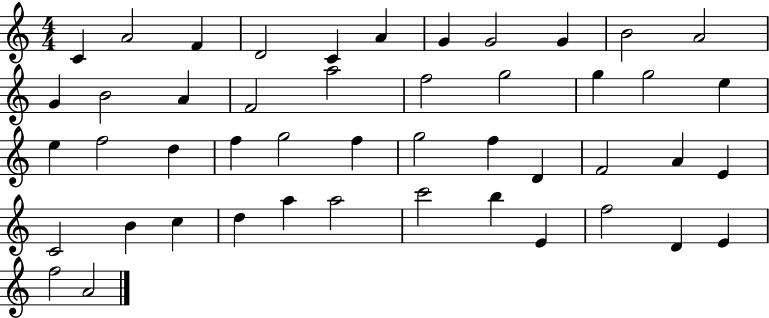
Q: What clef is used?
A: treble